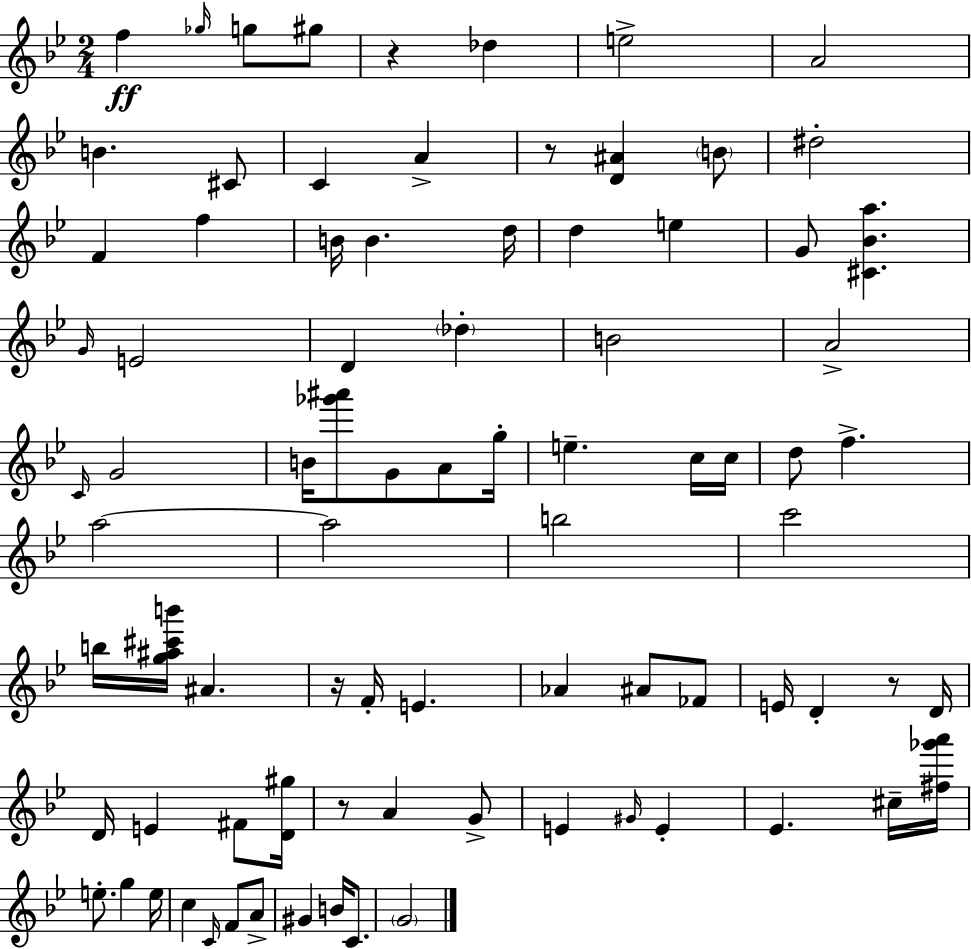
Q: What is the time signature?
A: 2/4